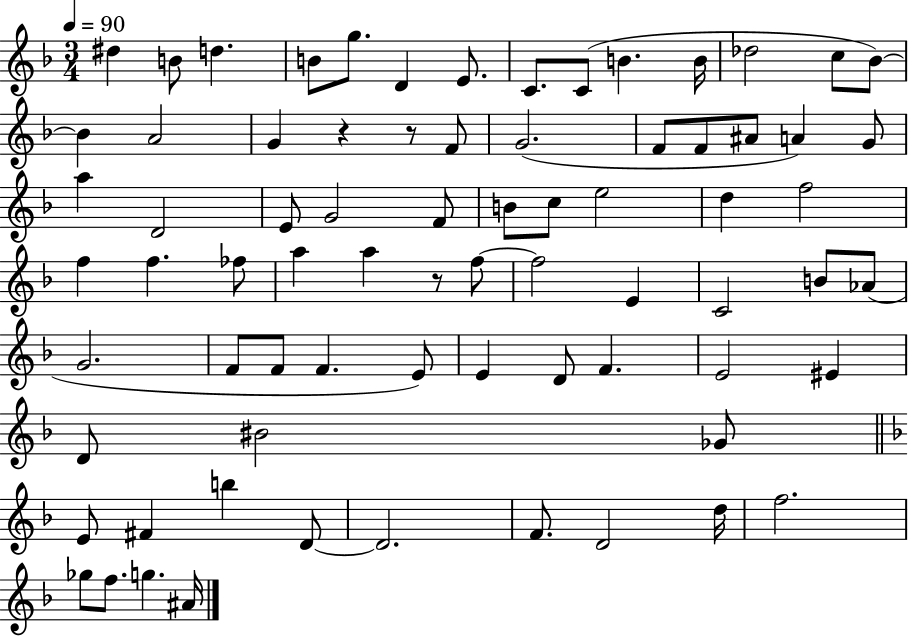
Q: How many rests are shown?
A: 3